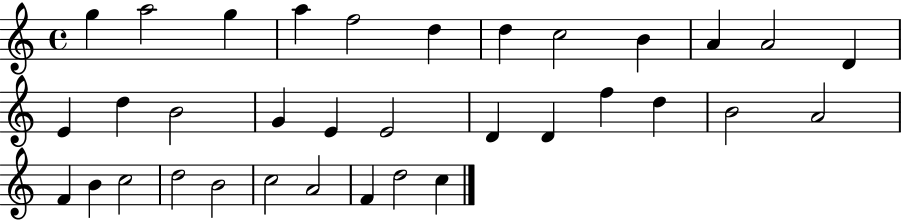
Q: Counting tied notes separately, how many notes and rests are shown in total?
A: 34